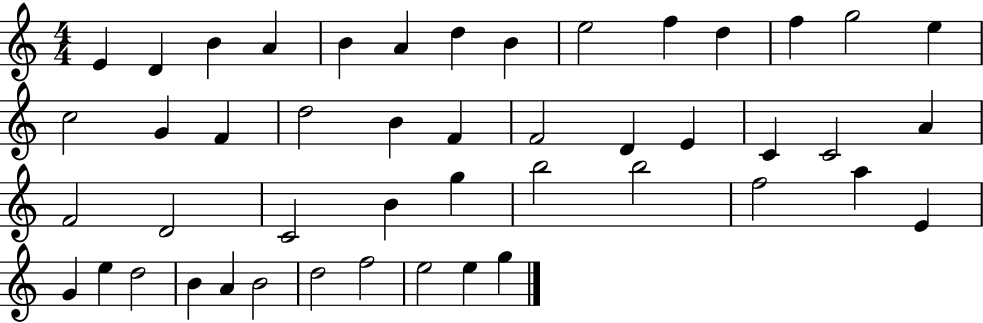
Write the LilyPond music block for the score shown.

{
  \clef treble
  \numericTimeSignature
  \time 4/4
  \key c \major
  e'4 d'4 b'4 a'4 | b'4 a'4 d''4 b'4 | e''2 f''4 d''4 | f''4 g''2 e''4 | \break c''2 g'4 f'4 | d''2 b'4 f'4 | f'2 d'4 e'4 | c'4 c'2 a'4 | \break f'2 d'2 | c'2 b'4 g''4 | b''2 b''2 | f''2 a''4 e'4 | \break g'4 e''4 d''2 | b'4 a'4 b'2 | d''2 f''2 | e''2 e''4 g''4 | \break \bar "|."
}